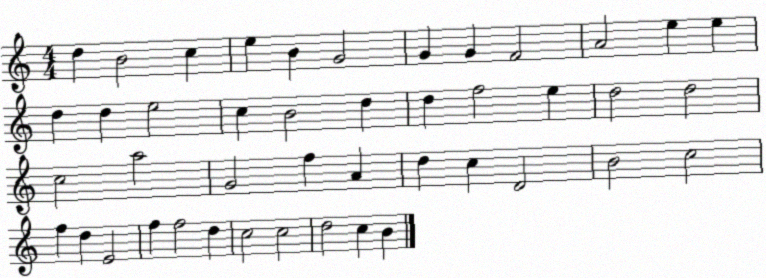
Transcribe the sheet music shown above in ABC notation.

X:1
T:
M:4/4
L:1/8
K:C
d2 B4 c2 | e2 B2 G4 | G2 G2 F4 | A4 e2 e2 |
d2 d2 e4 | c2 B4 d2 | d2 f4 e2 | d4 d4 |
c4 a4 | G4 f2 A2 | d2 c2 D4 | B4 c4 |
f2 d2 E4 | f2 f4 d2 | c4 c4 | d4 c2 B2 |]